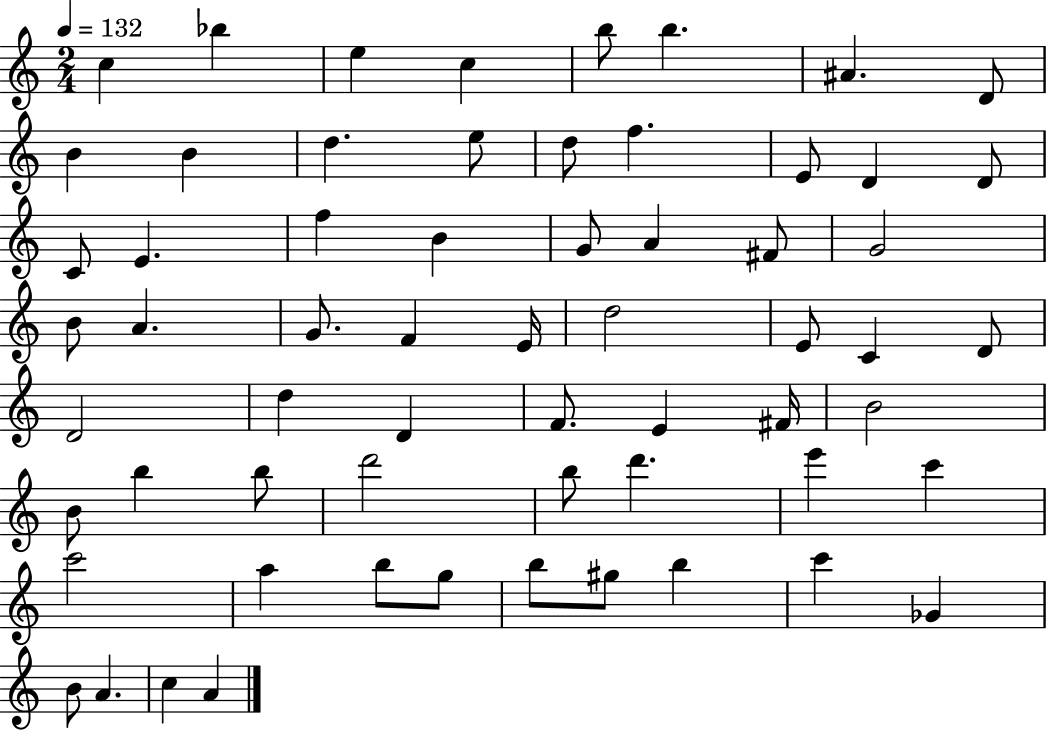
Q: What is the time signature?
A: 2/4